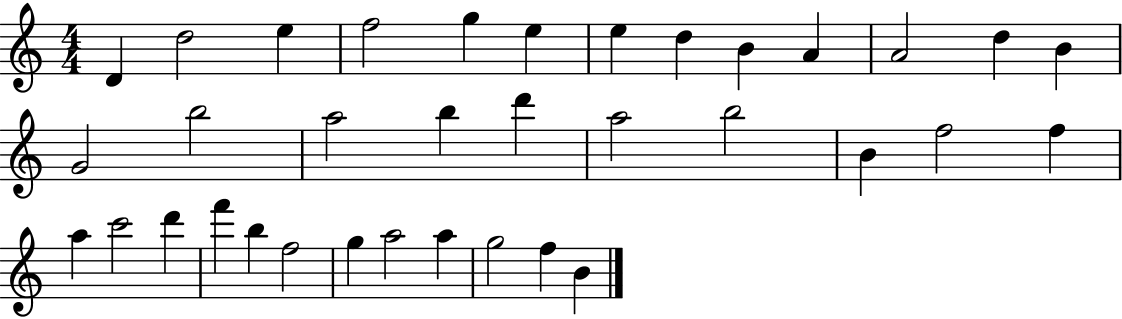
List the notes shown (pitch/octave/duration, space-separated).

D4/q D5/h E5/q F5/h G5/q E5/q E5/q D5/q B4/q A4/q A4/h D5/q B4/q G4/h B5/h A5/h B5/q D6/q A5/h B5/h B4/q F5/h F5/q A5/q C6/h D6/q F6/q B5/q F5/h G5/q A5/h A5/q G5/h F5/q B4/q